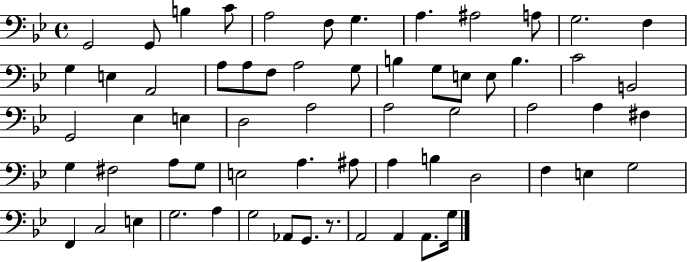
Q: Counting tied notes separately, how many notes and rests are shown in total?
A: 63